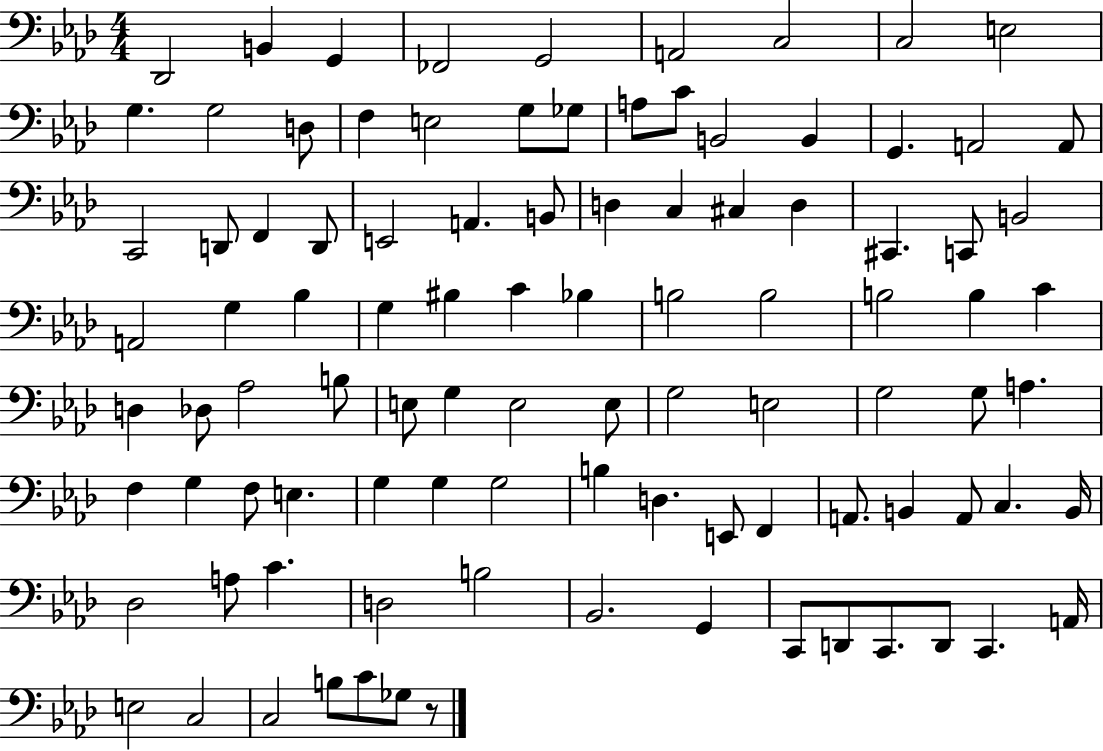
Db2/h B2/q G2/q Fb2/h G2/h A2/h C3/h C3/h E3/h G3/q. G3/h D3/e F3/q E3/h G3/e Gb3/e A3/e C4/e B2/h B2/q G2/q. A2/h A2/e C2/h D2/e F2/q D2/e E2/h A2/q. B2/e D3/q C3/q C#3/q D3/q C#2/q. C2/e B2/h A2/h G3/q Bb3/q G3/q B#3/q C4/q Bb3/q B3/h B3/h B3/h B3/q C4/q D3/q Db3/e Ab3/h B3/e E3/e G3/q E3/h E3/e G3/h E3/h G3/h G3/e A3/q. F3/q G3/q F3/e E3/q. G3/q G3/q G3/h B3/q D3/q. E2/e F2/q A2/e. B2/q A2/e C3/q. B2/s Db3/h A3/e C4/q. D3/h B3/h Bb2/h. G2/q C2/e D2/e C2/e. D2/e C2/q. A2/s E3/h C3/h C3/h B3/e C4/e Gb3/e R/e